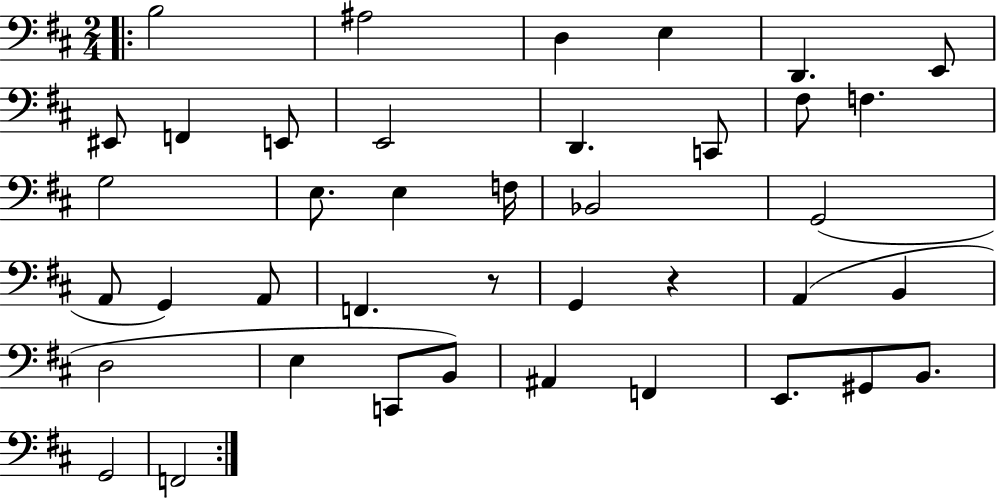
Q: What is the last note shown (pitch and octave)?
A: F2